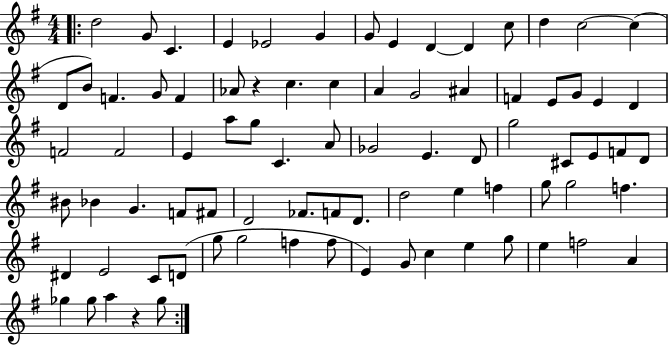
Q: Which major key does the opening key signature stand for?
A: G major